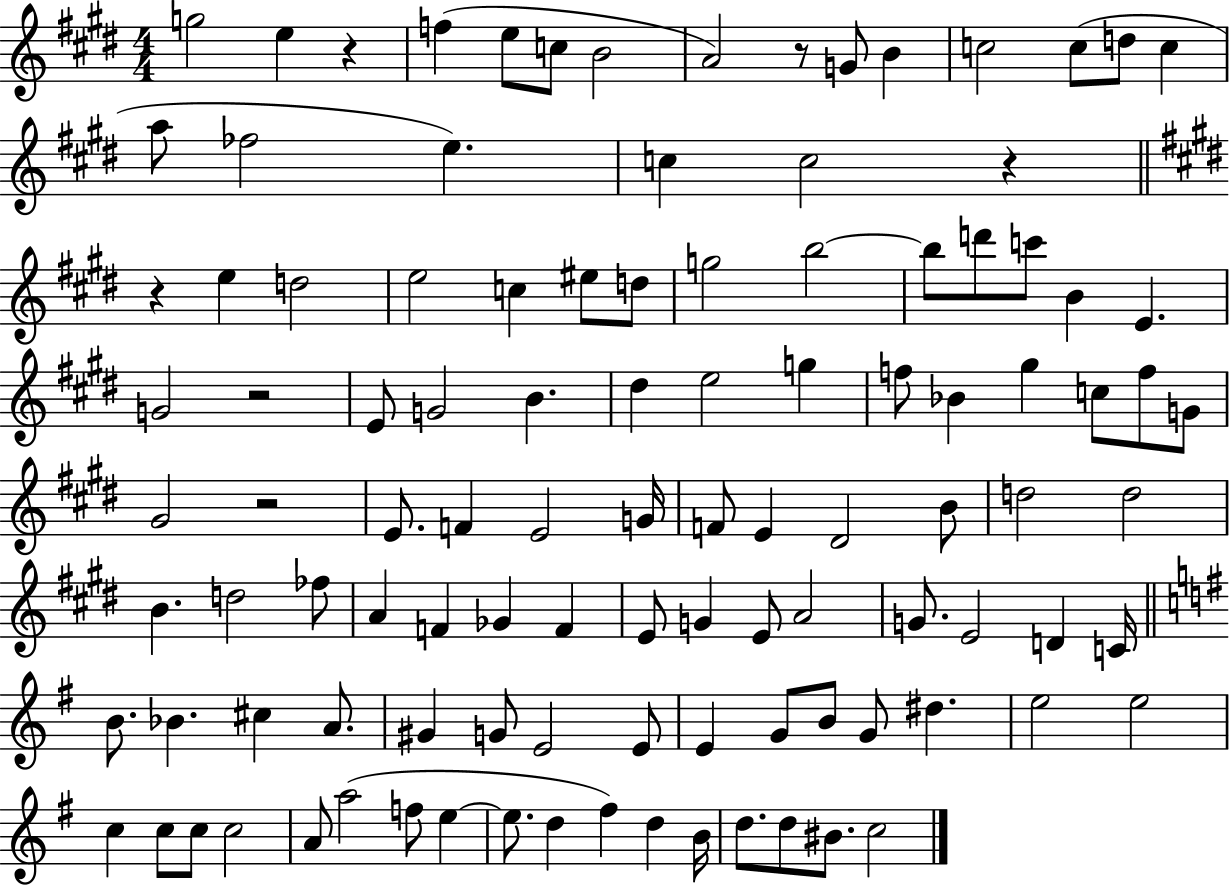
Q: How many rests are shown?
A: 6